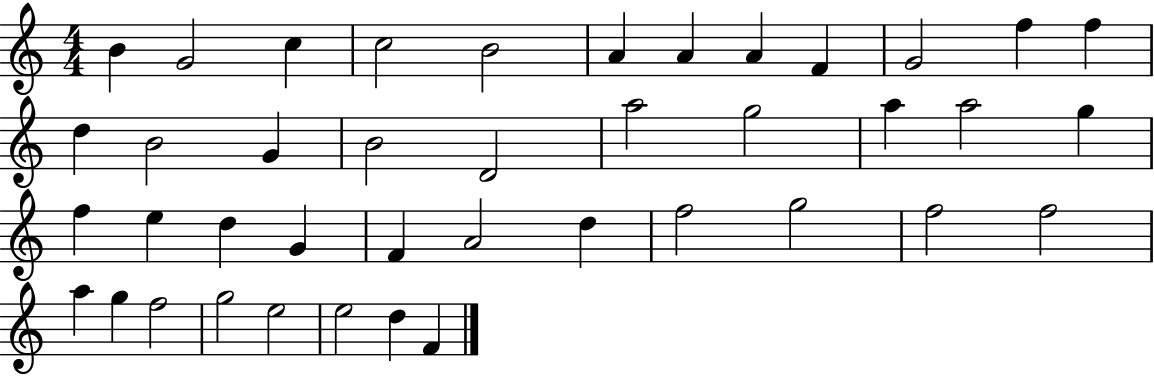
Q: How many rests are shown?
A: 0